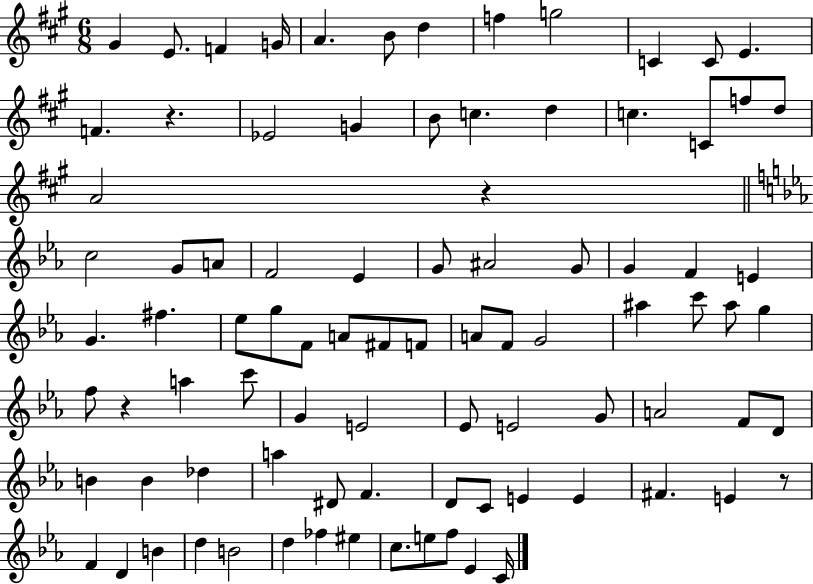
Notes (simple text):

G#4/q E4/e. F4/q G4/s A4/q. B4/e D5/q F5/q G5/h C4/q C4/e E4/q. F4/q. R/q. Eb4/h G4/q B4/e C5/q. D5/q C5/q. C4/e F5/e D5/e A4/h R/q C5/h G4/e A4/e F4/h Eb4/q G4/e A#4/h G4/e G4/q F4/q E4/q G4/q. F#5/q. Eb5/e G5/e F4/e A4/e F#4/e F4/e A4/e F4/e G4/h A#5/q C6/e A#5/e G5/q F5/e R/q A5/q C6/e G4/q E4/h Eb4/e E4/h G4/e A4/h F4/e D4/e B4/q B4/q Db5/q A5/q D#4/e F4/q. D4/e C4/e E4/q E4/q F#4/q. E4/q R/e F4/q D4/q B4/q D5/q B4/h D5/q Fb5/q E#5/q C5/e. E5/e F5/e Eb4/q C4/s